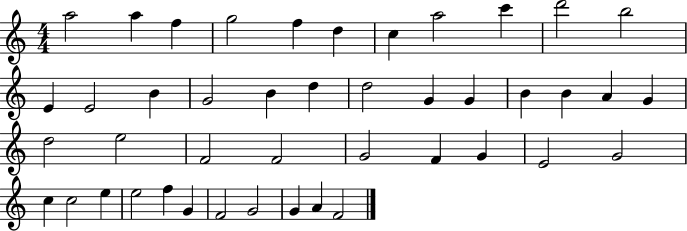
{
  \clef treble
  \numericTimeSignature
  \time 4/4
  \key c \major
  a''2 a''4 f''4 | g''2 f''4 d''4 | c''4 a''2 c'''4 | d'''2 b''2 | \break e'4 e'2 b'4 | g'2 b'4 d''4 | d''2 g'4 g'4 | b'4 b'4 a'4 g'4 | \break d''2 e''2 | f'2 f'2 | g'2 f'4 g'4 | e'2 g'2 | \break c''4 c''2 e''4 | e''2 f''4 g'4 | f'2 g'2 | g'4 a'4 f'2 | \break \bar "|."
}